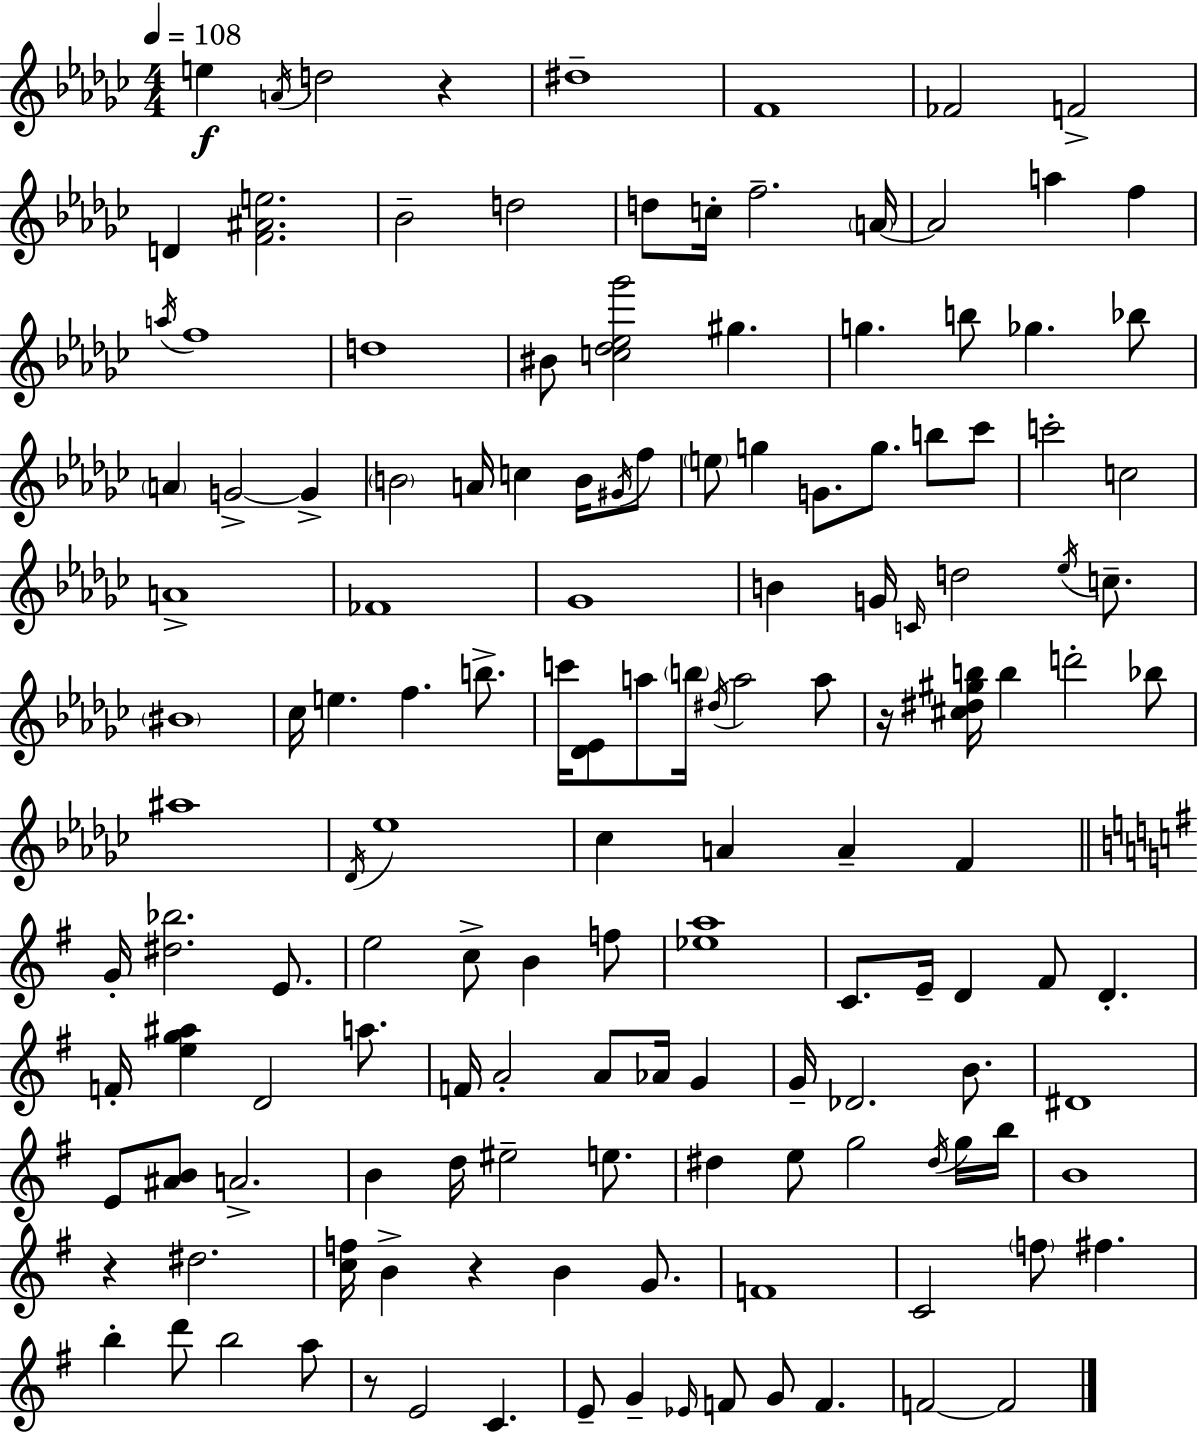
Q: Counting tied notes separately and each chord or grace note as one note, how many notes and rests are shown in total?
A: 145